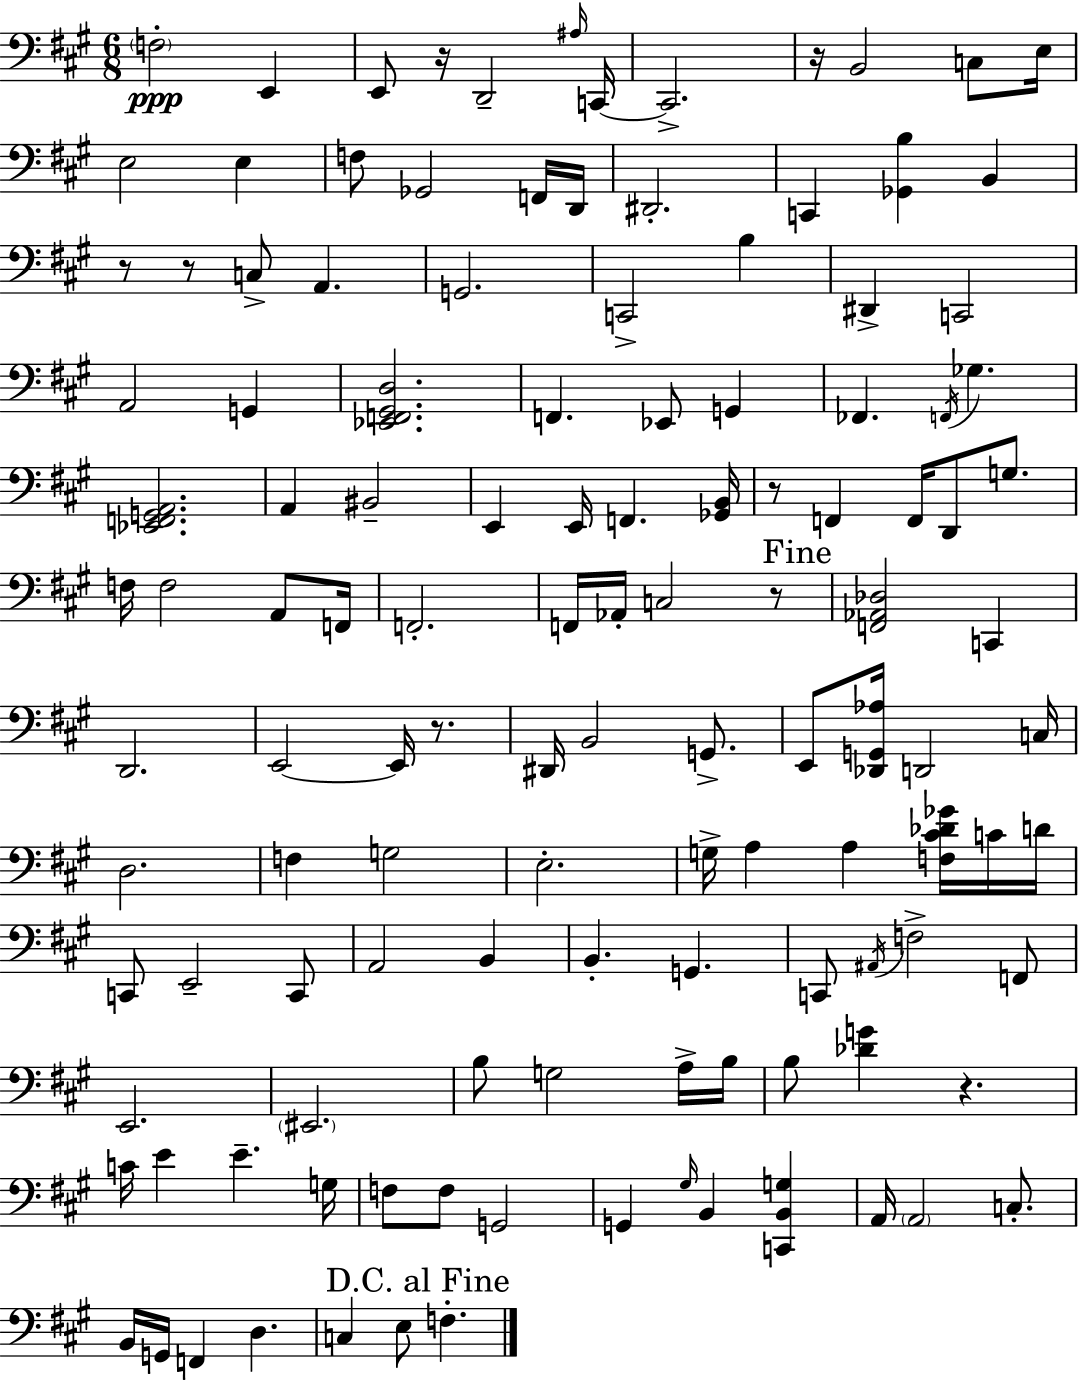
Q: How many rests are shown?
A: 8